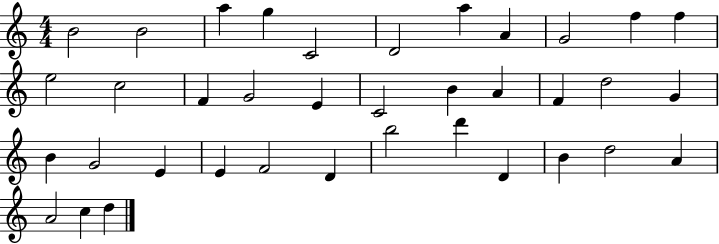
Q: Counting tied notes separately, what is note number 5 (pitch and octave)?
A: C4